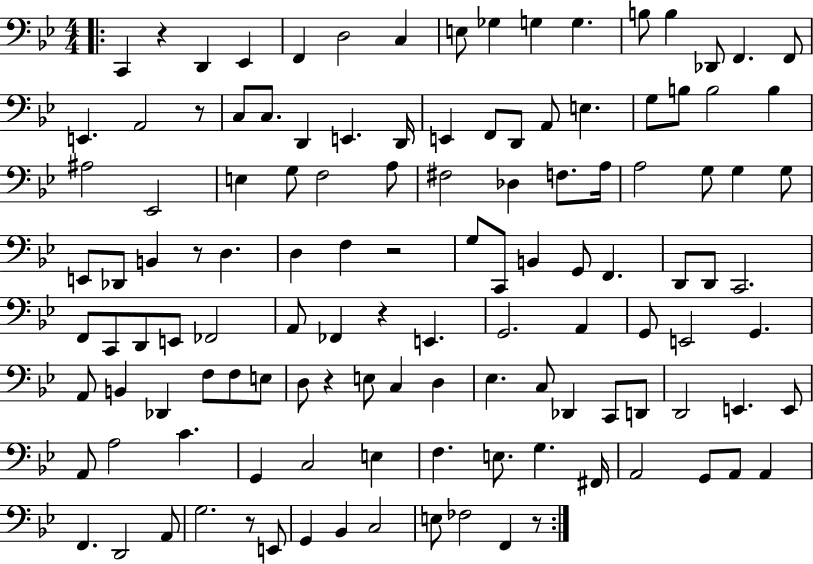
C2/q R/q D2/q Eb2/q F2/q D3/h C3/q E3/e Gb3/q G3/q G3/q. B3/e B3/q Db2/e F2/q. F2/e E2/q. A2/h R/e C3/e C3/e. D2/q E2/q. D2/s E2/q F2/e D2/e A2/e E3/q. G3/e B3/e B3/h B3/q A#3/h Eb2/h E3/q G3/e F3/h A3/e F#3/h Db3/q F3/e. A3/s A3/h G3/e G3/q G3/e E2/e Db2/e B2/q R/e D3/q. D3/q F3/q R/h G3/e C2/e B2/q G2/e F2/q. D2/e D2/e C2/h. F2/e C2/e D2/e E2/e Fb2/h A2/e Fb2/q R/q E2/q. G2/h. A2/q G2/e E2/h G2/q. A2/e B2/q Db2/q F3/e F3/e E3/e D3/e R/q E3/e C3/q D3/q Eb3/q. C3/e Db2/q C2/e D2/e D2/h E2/q. E2/e A2/e A3/h C4/q. G2/q C3/h E3/q F3/q. E3/e. G3/q. F#2/s A2/h G2/e A2/e A2/q F2/q. D2/h A2/e G3/h. R/e E2/e G2/q Bb2/q C3/h E3/e Fb3/h F2/q R/e